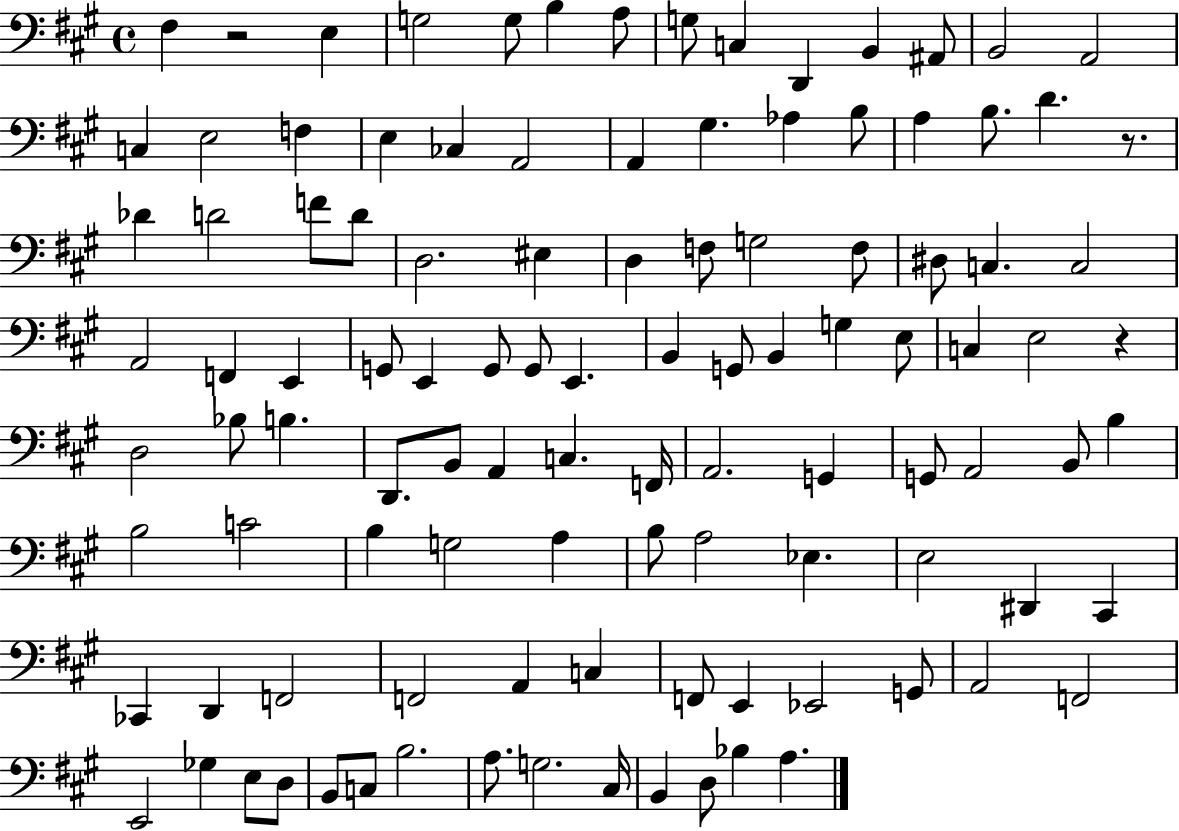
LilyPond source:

{
  \clef bass
  \time 4/4
  \defaultTimeSignature
  \key a \major
  fis4 r2 e4 | g2 g8 b4 a8 | g8 c4 d,4 b,4 ais,8 | b,2 a,2 | \break c4 e2 f4 | e4 ces4 a,2 | a,4 gis4. aes4 b8 | a4 b8. d'4. r8. | \break des'4 d'2 f'8 d'8 | d2. eis4 | d4 f8 g2 f8 | dis8 c4. c2 | \break a,2 f,4 e,4 | g,8 e,4 g,8 g,8 e,4. | b,4 g,8 b,4 g4 e8 | c4 e2 r4 | \break d2 bes8 b4. | d,8. b,8 a,4 c4. f,16 | a,2. g,4 | g,8 a,2 b,8 b4 | \break b2 c'2 | b4 g2 a4 | b8 a2 ees4. | e2 dis,4 cis,4 | \break ces,4 d,4 f,2 | f,2 a,4 c4 | f,8 e,4 ees,2 g,8 | a,2 f,2 | \break e,2 ges4 e8 d8 | b,8 c8 b2. | a8. g2. cis16 | b,4 d8 bes4 a4. | \break \bar "|."
}